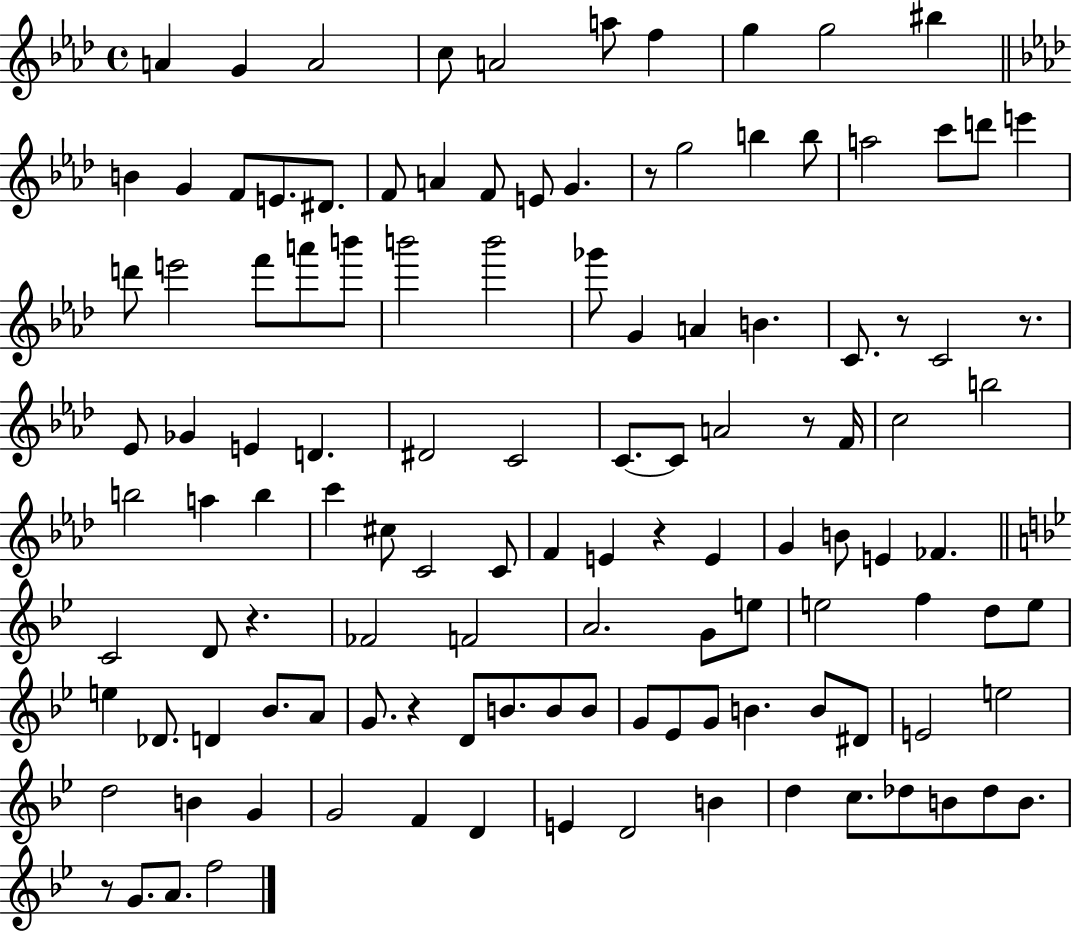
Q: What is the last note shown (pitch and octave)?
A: F5